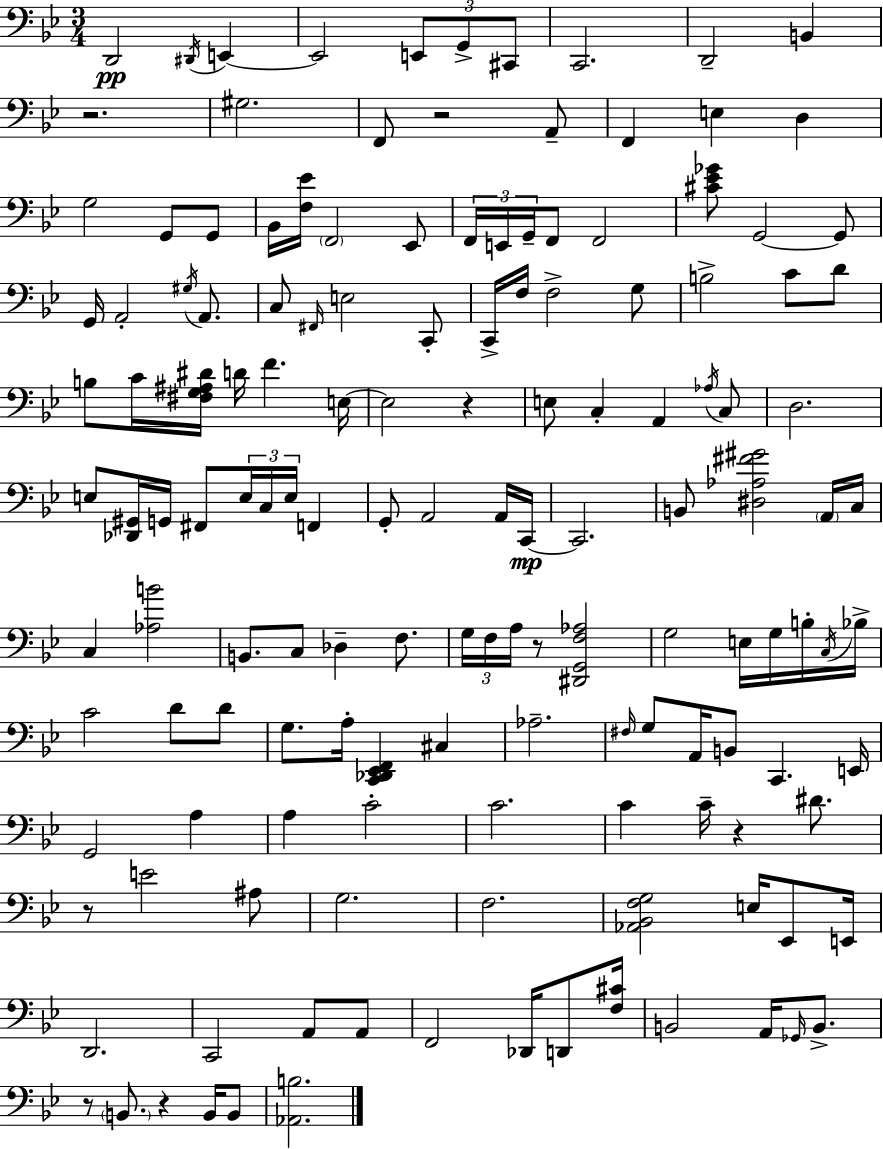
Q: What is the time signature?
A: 3/4